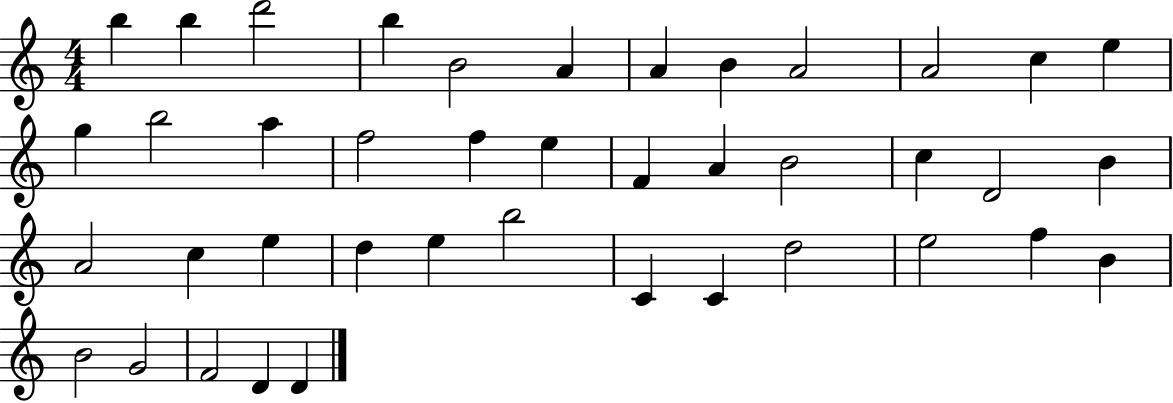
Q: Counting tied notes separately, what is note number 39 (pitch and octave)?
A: F4